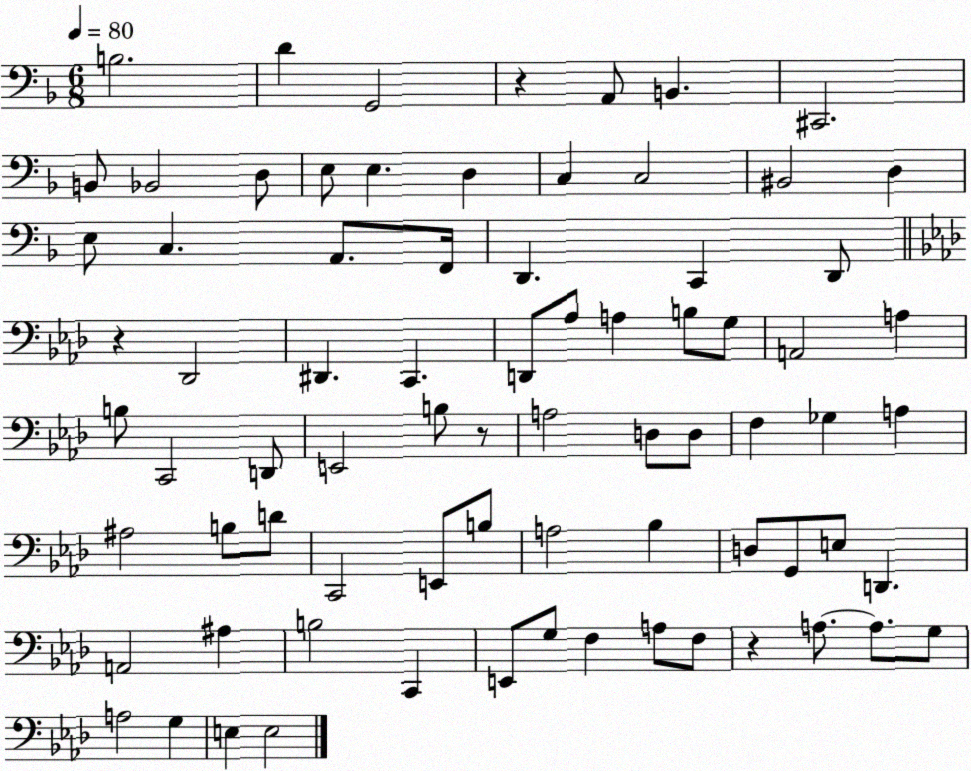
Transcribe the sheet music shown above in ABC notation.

X:1
T:
M:6/8
L:1/8
Q:1/4=80
K:F clef=bass
=B,6 | D2 G,,4 | z2 A,, =B,,3 | ^C,,6 |
=B,, _B,,4 D, | E, E,3 D,2 | C,2 C,4 | ^B,,4 D,2 |
E, C,3 A,,3/2 F,,/2 | D,,3 C,,2 D,, ||
K:Ab clef=bass
z2 D,,4 | ^D,,3 C,,3 | =D,, A, =A,2 =B, G, | =A,,4 =A,2 |
=B, C,,4 =D,, | =E,,4 =B, z | =A,4 =D, =D, | F,2 _G,2 =A,2 |
^A,4 =B, =D | C,,4 =E,, =B, | =A,4 B,2 | =D, G,, =E, =D,,3 |
=A,,4 ^A,2 | =B,4 C,,2 | =E,, G, F,2 =A, F, | z2 =A,3/2- =A,3/2 G, |
=A,4 G,2 | =E,2 =E,4 |]